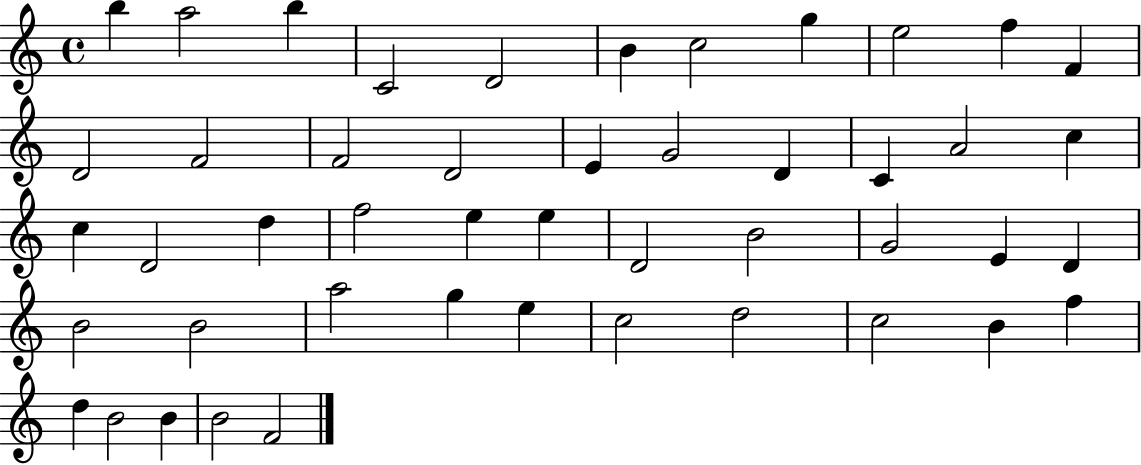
B5/q A5/h B5/q C4/h D4/h B4/q C5/h G5/q E5/h F5/q F4/q D4/h F4/h F4/h D4/h E4/q G4/h D4/q C4/q A4/h C5/q C5/q D4/h D5/q F5/h E5/q E5/q D4/h B4/h G4/h E4/q D4/q B4/h B4/h A5/h G5/q E5/q C5/h D5/h C5/h B4/q F5/q D5/q B4/h B4/q B4/h F4/h